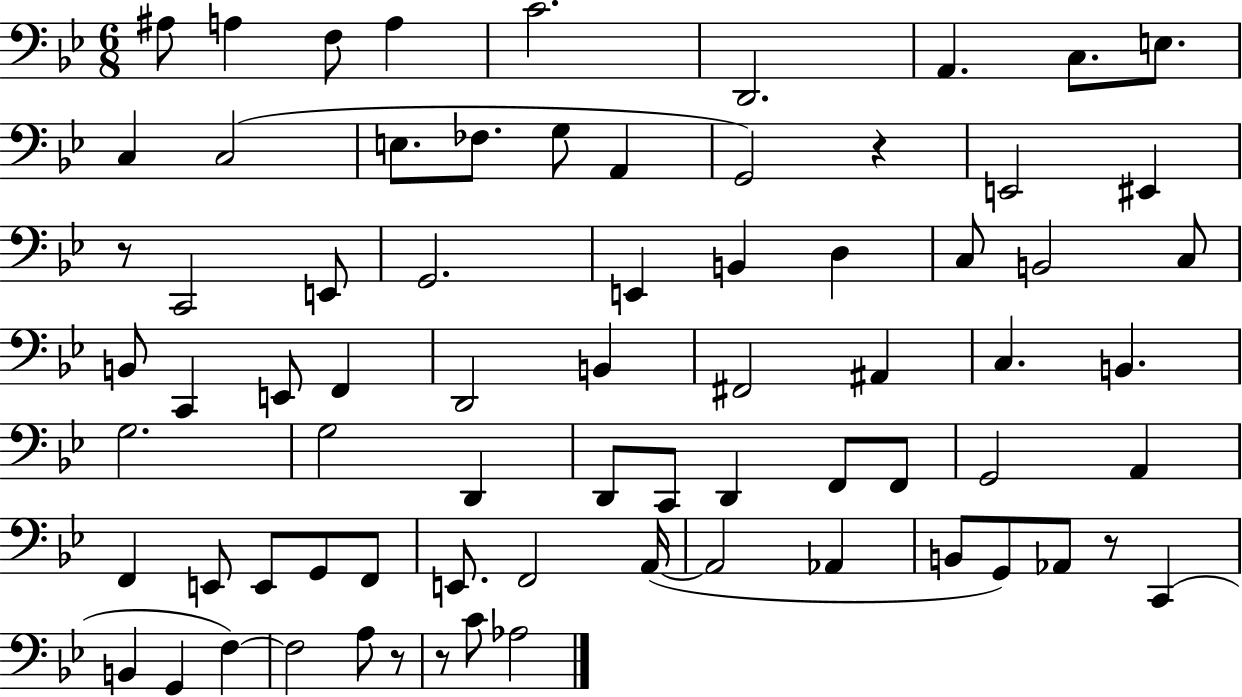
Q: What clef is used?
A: bass